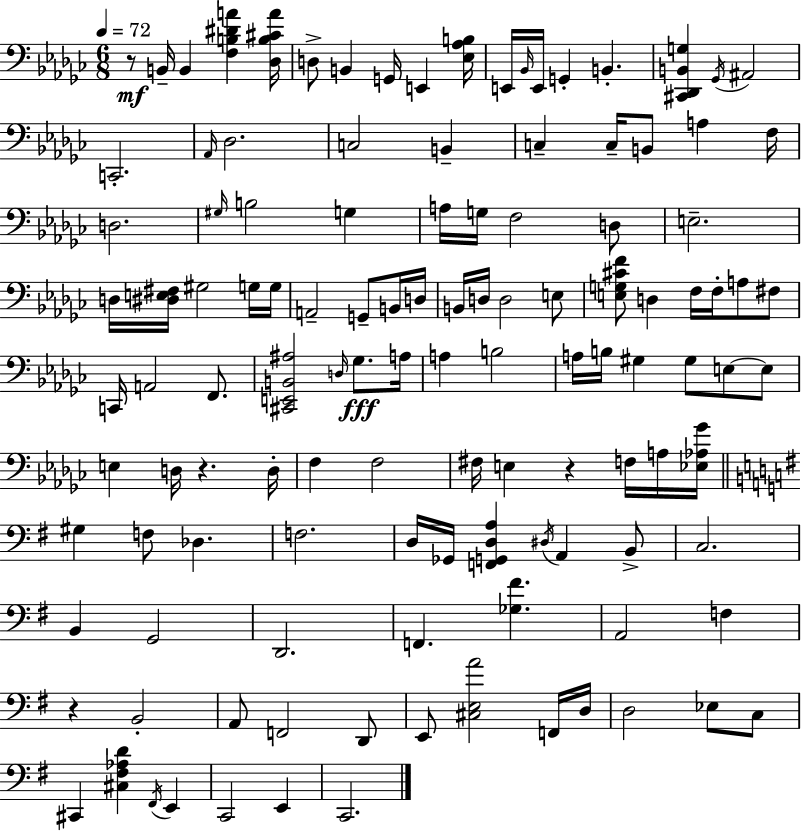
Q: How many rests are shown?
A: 4